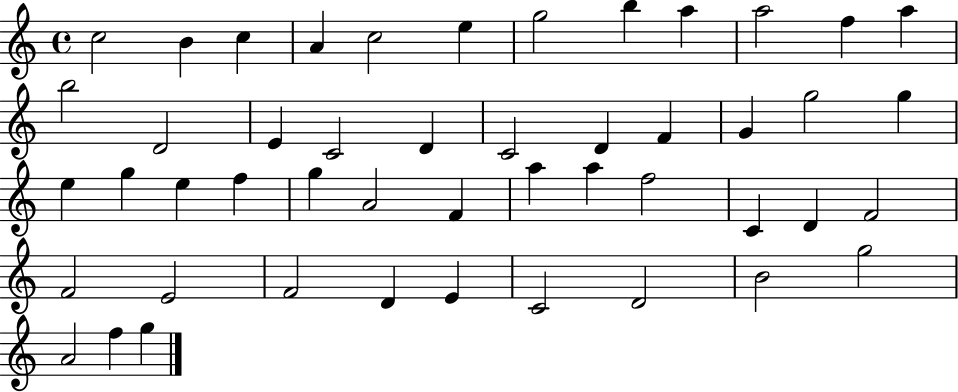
{
  \clef treble
  \time 4/4
  \defaultTimeSignature
  \key c \major
  c''2 b'4 c''4 | a'4 c''2 e''4 | g''2 b''4 a''4 | a''2 f''4 a''4 | \break b''2 d'2 | e'4 c'2 d'4 | c'2 d'4 f'4 | g'4 g''2 g''4 | \break e''4 g''4 e''4 f''4 | g''4 a'2 f'4 | a''4 a''4 f''2 | c'4 d'4 f'2 | \break f'2 e'2 | f'2 d'4 e'4 | c'2 d'2 | b'2 g''2 | \break a'2 f''4 g''4 | \bar "|."
}